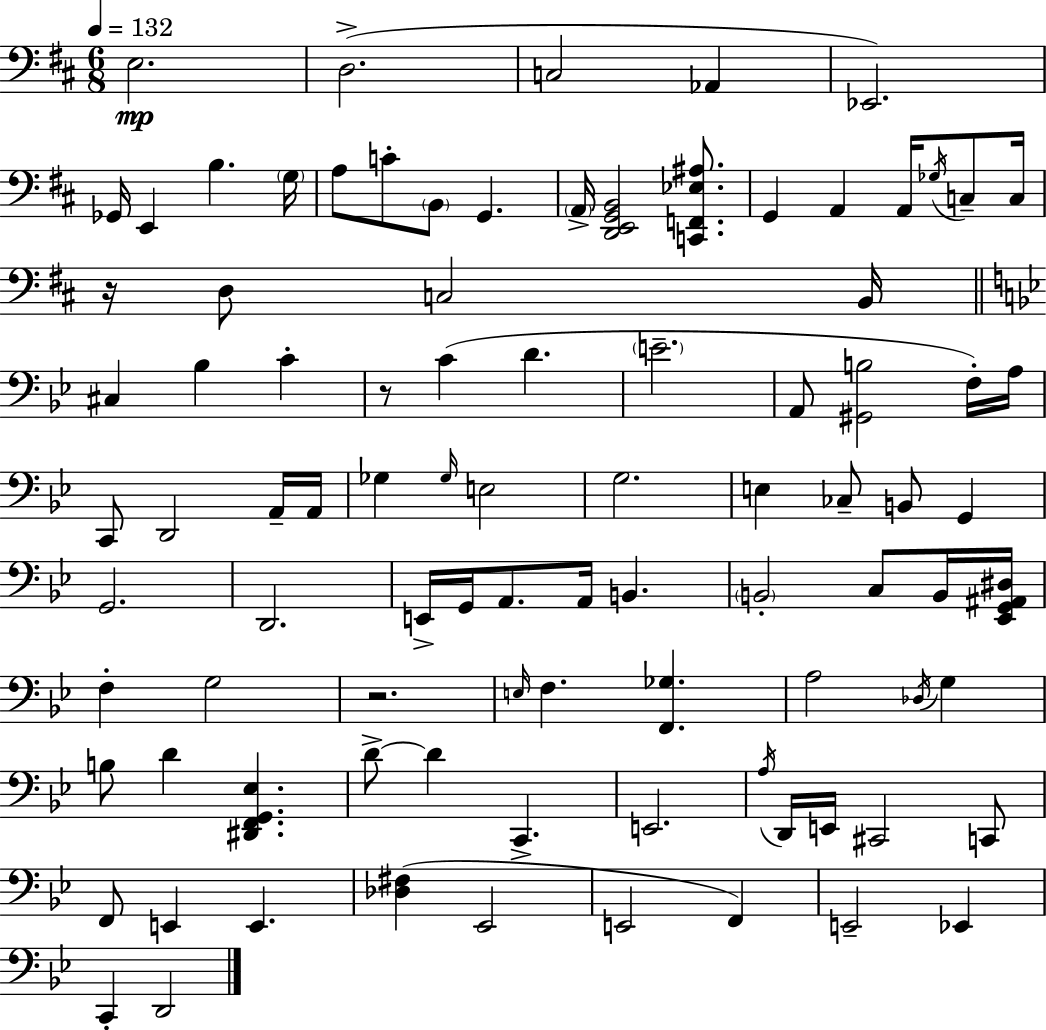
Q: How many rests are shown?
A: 3